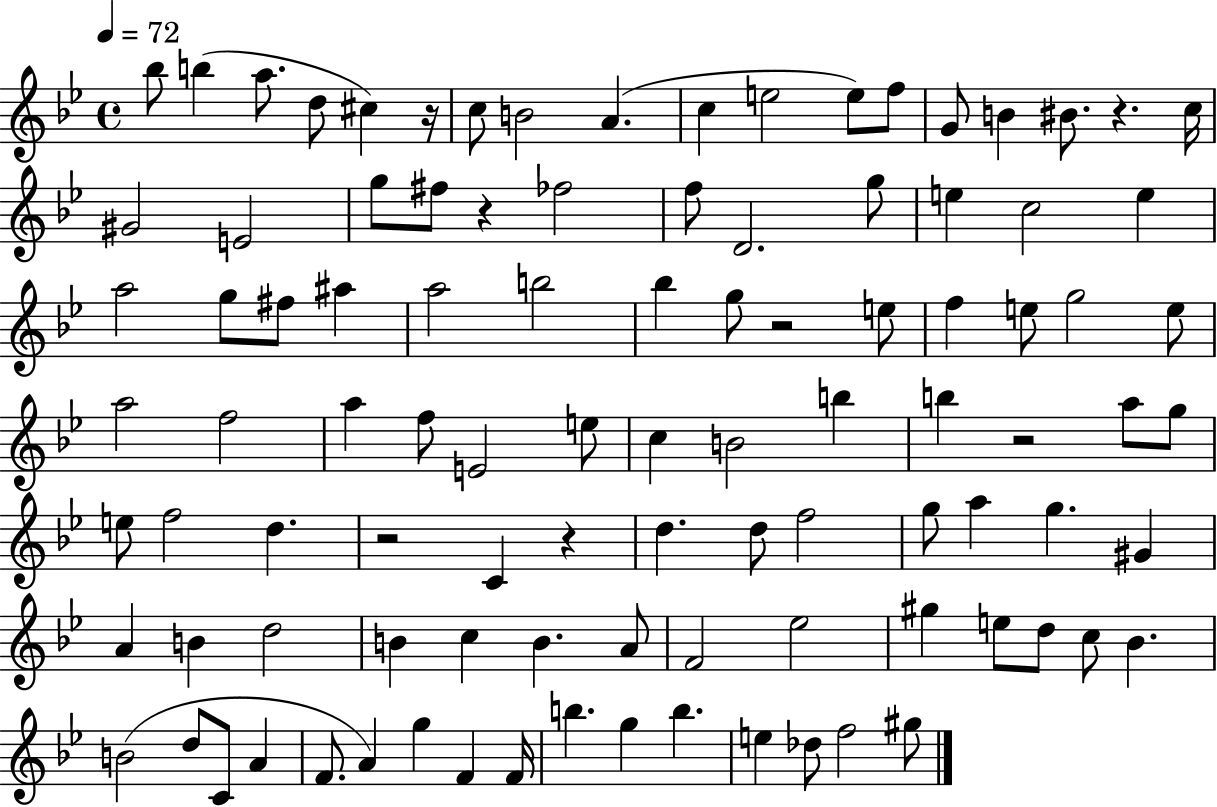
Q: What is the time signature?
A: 4/4